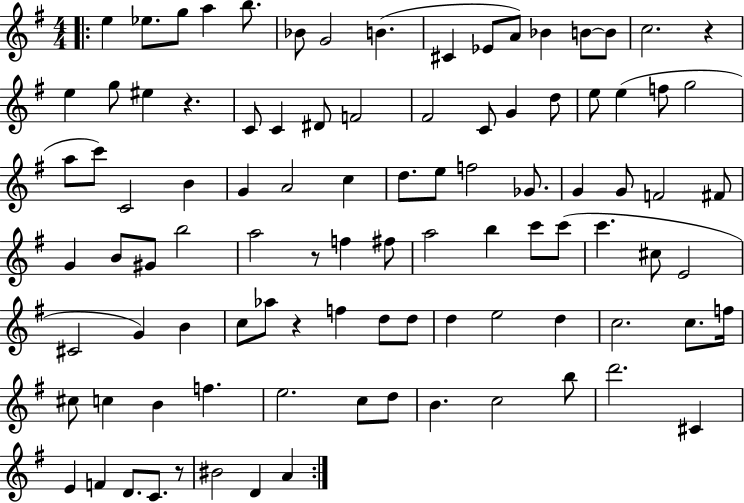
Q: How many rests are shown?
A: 5